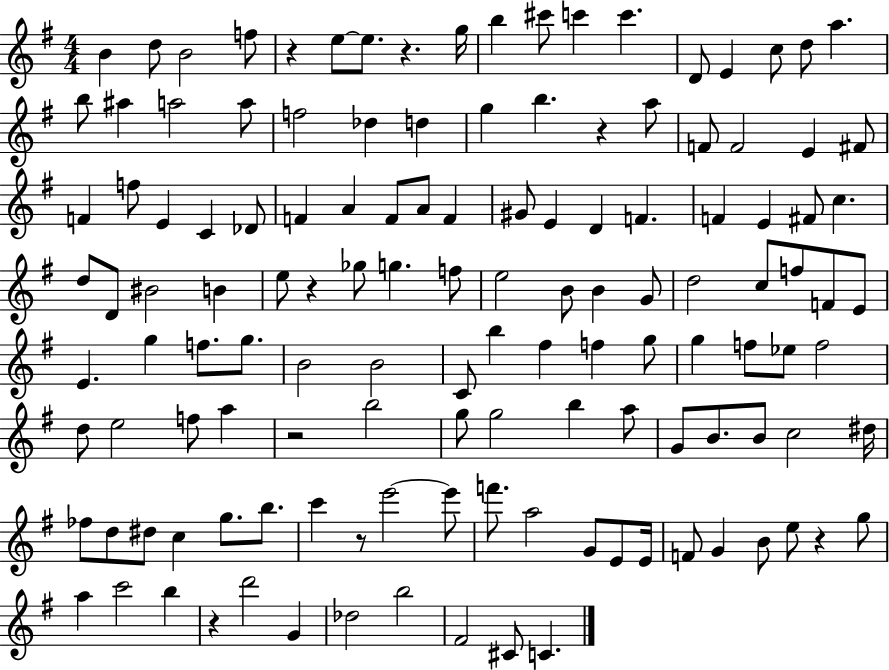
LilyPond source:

{
  \clef treble
  \numericTimeSignature
  \time 4/4
  \key g \major
  b'4 d''8 b'2 f''8 | r4 e''8~ e''8. r4. g''16 | b''4 cis'''8 c'''4 c'''4. | d'8 e'4 c''8 d''8 a''4. | \break b''8 ais''4 a''2 a''8 | f''2 des''4 d''4 | g''4 b''4. r4 a''8 | f'8 f'2 e'4 fis'8 | \break f'4 f''8 e'4 c'4 des'8 | f'4 a'4 f'8 a'8 f'4 | gis'8 e'4 d'4 f'4. | f'4 e'4 fis'8 c''4. | \break d''8 d'8 bis'2 b'4 | e''8 r4 ges''8 g''4. f''8 | e''2 b'8 b'4 g'8 | d''2 c''8 f''8 f'8 e'8 | \break e'4. g''4 f''8. g''8. | b'2 b'2 | c'8 b''4 fis''4 f''4 g''8 | g''4 f''8 ees''8 f''2 | \break d''8 e''2 f''8 a''4 | r2 b''2 | g''8 g''2 b''4 a''8 | g'8 b'8. b'8 c''2 dis''16 | \break fes''8 d''8 dis''8 c''4 g''8. b''8. | c'''4 r8 e'''2~ e'''8 | f'''8. a''2 g'8 e'8 e'16 | f'8 g'4 b'8 e''8 r4 g''8 | \break a''4 c'''2 b''4 | r4 d'''2 g'4 | des''2 b''2 | fis'2 cis'8 c'4. | \break \bar "|."
}